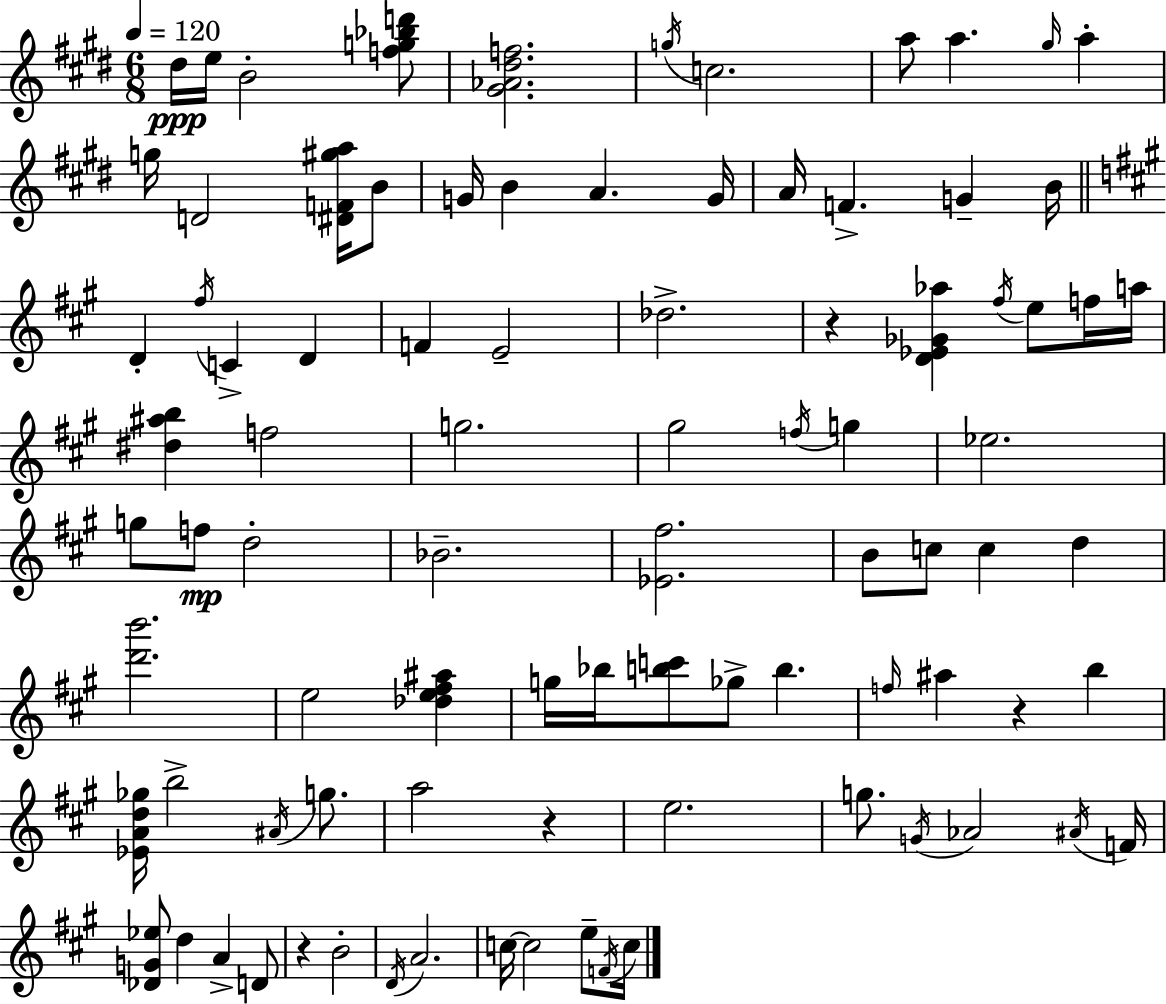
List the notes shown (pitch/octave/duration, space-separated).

D#5/s E5/s B4/h [F5,G5,Bb5,D6]/e [G#4,Ab4,D#5,F5]/h. {G5/s} C5/h. A5/e A5/q. {G#5/s} A5/q G5/s D4/h [D#4,F4,G#5,A5]/s B4/e G4/s B4/q A4/q. G4/s A4/s F4/q. G4/q B4/s D4/q {F#5/s} C4/q D4/q F4/q E4/h Db5/h. R/q [D4,Eb4,Gb4,Ab5]/q {F#5/s} E5/e F5/s A5/s [D#5,A#5,B5]/q F5/h G5/h. G#5/h {F5/s} G5/q Eb5/h. G5/e F5/e D5/h Bb4/h. [Eb4,F#5]/h. B4/e C5/e C5/q D5/q [D6,B6]/h. E5/h [Db5,E5,F#5,A#5]/q G5/s Bb5/s [B5,C6]/e Gb5/e B5/q. {F5/s} A#5/q R/q B5/q [Eb4,A4,D5,Gb5]/s B5/h {A#4/s} G5/e. A5/h R/q E5/h. G5/e. {G4/s} Ab4/h {A#4/s} F4/s [Db4,G4,Eb5]/e D5/q A4/q D4/e R/q B4/h {D4/s} A4/h. C5/s C5/h E5/e {F4/s} C5/s